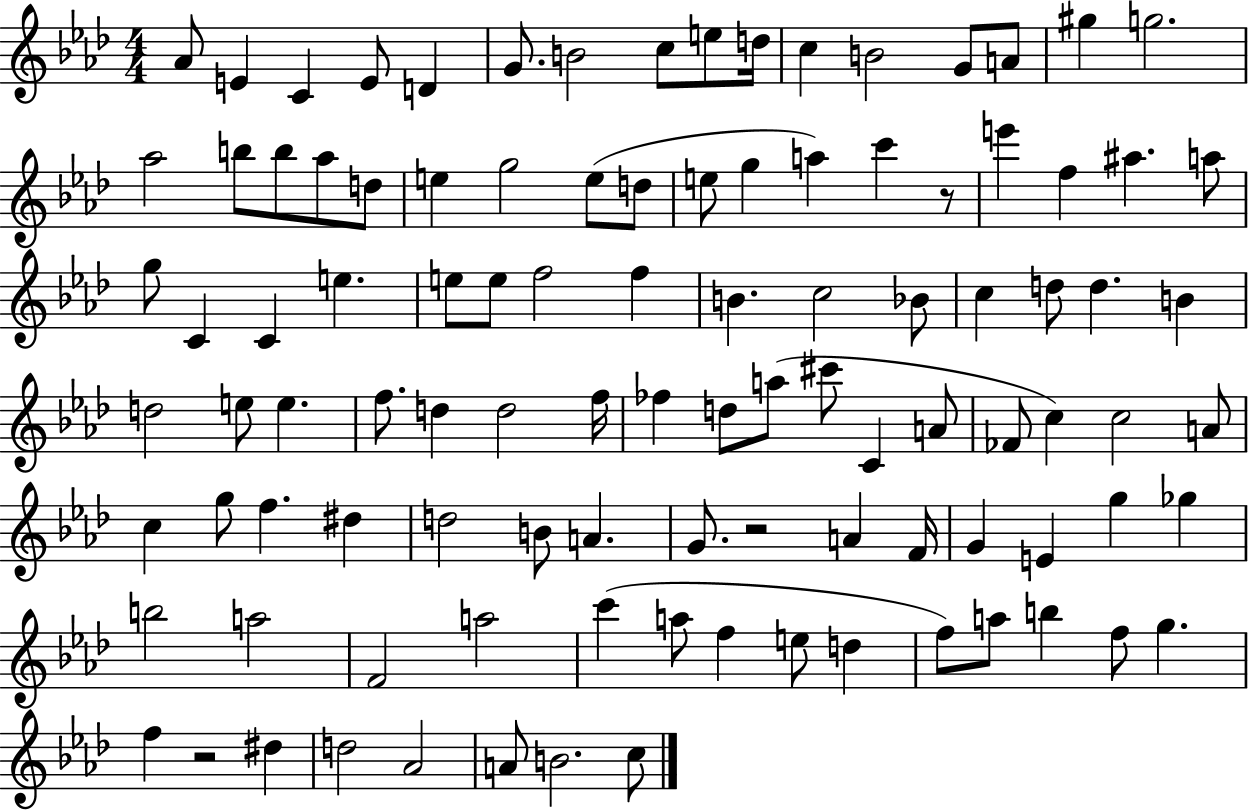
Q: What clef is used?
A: treble